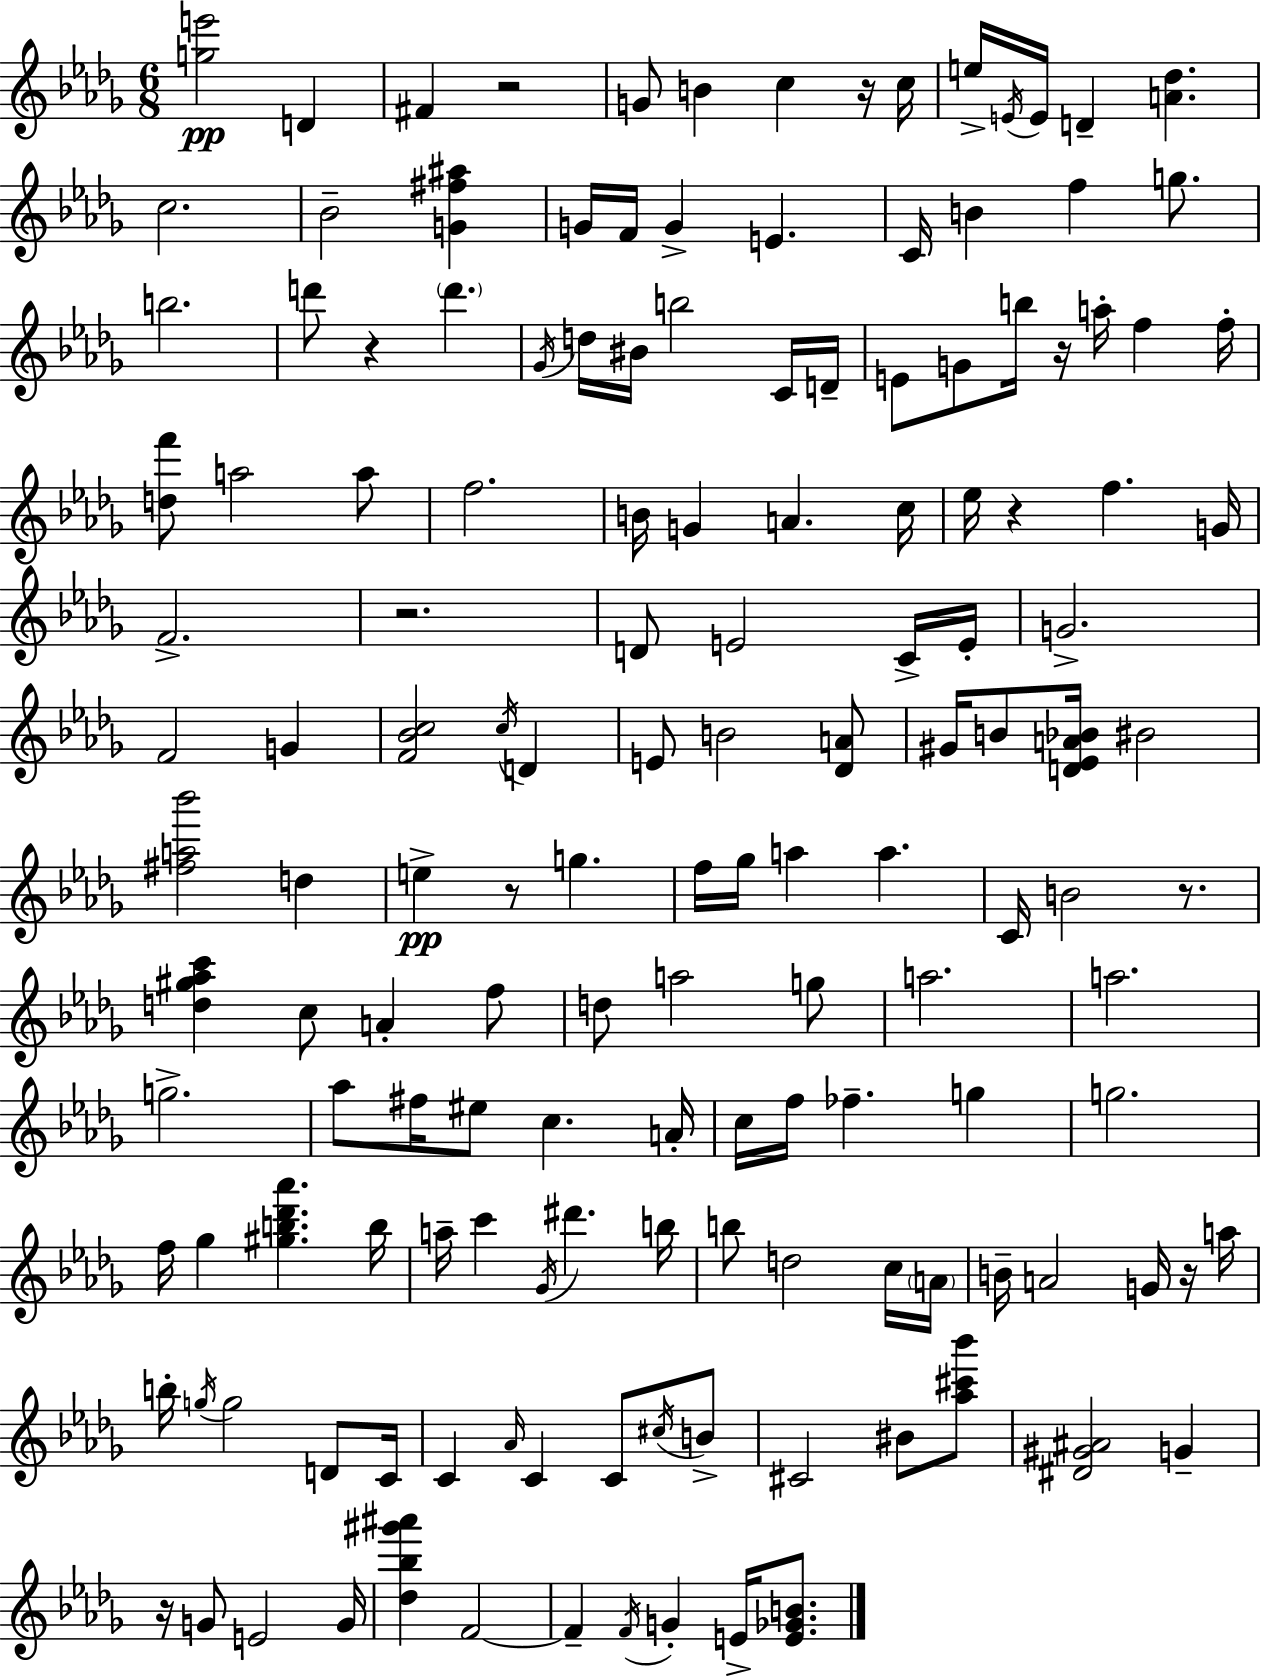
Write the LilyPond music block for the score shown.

{
  \clef treble
  \numericTimeSignature
  \time 6/8
  \key bes \minor
  <g'' e'''>2\pp d'4 | fis'4 r2 | g'8 b'4 c''4 r16 c''16 | e''16-> \acciaccatura { e'16 } e'16 d'4-- <a' des''>4. | \break c''2. | bes'2-- <g' fis'' ais''>4 | g'16 f'16 g'4-> e'4. | c'16 b'4 f''4 g''8. | \break b''2. | d'''8 r4 \parenthesize d'''4. | \acciaccatura { ges'16 } d''16 bis'16 b''2 c'16 d'16-- | e'8 g'8 b''16 r16 a''16-. f''4 f''16-. | \break <d'' f'''>8 a''2 a''8 | f''2. | b'16 g'4 a'4. c''16 | ees''16 r4 f''4. g'16 | \break f'2.-> | r2. | d'8 e'2 c'16-> e'16-. | g'2.-> | \break f'2 g'4 | <f' bes' c''>2 \acciaccatura { c''16 } d'4 | e'8 b'2 <des' a'>8 | gis'16 b'8 <d' ees' a' bes'>16 bis'2 | \break <fis'' a'' bes'''>2 d''4 | e''4->\pp r8 g''4. | f''16 ges''16 a''4 a''4. | c'16 b'2 r8. | \break <d'' gis'' aes'' c'''>4 c''8 a'4-. f''8 | d''8 a''2 g''8 | a''2. | a''2. | \break g''2.-> | aes''8 fis''16 eis''8 c''4. a'16-. | c''16 f''16 fes''4.-- g''4 | g''2. | \break f''16 ges''4 <gis'' b'' des''' aes'''>4. b''16 | a''16-- c'''4 \acciaccatura { ges'16 } dis'''4. b''16 | b''8 d''2 c''16 \parenthesize a'16 | b'16-- a'2 g'16 r16 a''16 | \break b''16-. \acciaccatura { g''16 } g''2 d'8 c'16 | c'4 \grace { aes'16 } c'4 c'8 \acciaccatura { cis''16 } b'8-> | cis'2 bis'8 <aes'' cis''' bes'''>8 | <dis' gis' ais'>2 g'4-- | \break r16 g'8 e'2 g'16 | <des'' bes'' gis''' ais'''>4 f'2~ | f'4-- \acciaccatura { f'16 } g'4-. e'16-> <e' ges' b'>8. | \bar "|."
}